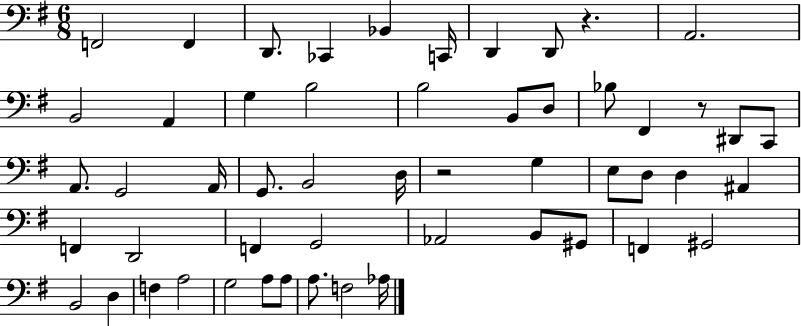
F2/h F2/q D2/e. Cb2/q Bb2/q C2/s D2/q D2/e R/q. A2/h. B2/h A2/q G3/q B3/h B3/h B2/e D3/e Bb3/e F#2/q R/e D#2/e C2/e A2/e. G2/h A2/s G2/e. B2/h D3/s R/h G3/q E3/e D3/e D3/q A#2/q F2/q D2/h F2/q G2/h Ab2/h B2/e G#2/e F2/q G#2/h B2/h D3/q F3/q A3/h G3/h A3/e A3/e A3/e. F3/h Ab3/s